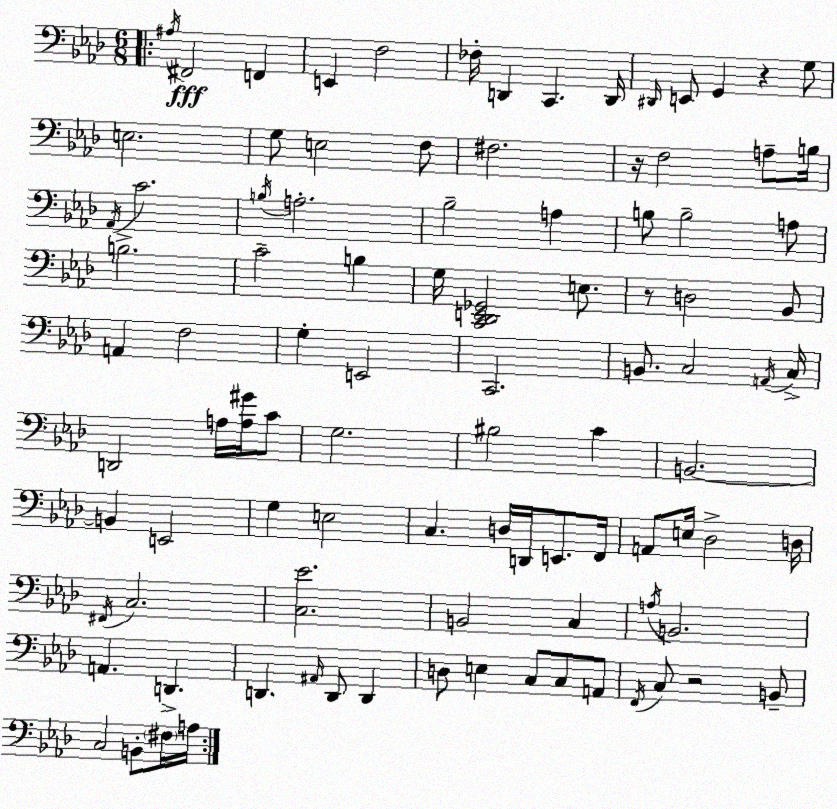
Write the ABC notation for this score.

X:1
T:
M:6/8
L:1/8
K:Ab clef=bass
|: {/^A,/2} !fff!^F,,4 =F,,2 | =E,,2 F,4 | ._F,/2 =D,,2 C,,3 =D,,/2 | {^D,,/2} =E,, G,,2 z2 G, |
=E,6 | G, =E,4 F, | ^F,6 | z/2 F,4 !tenuto!=A, =B,/2 |
{/A,,/2} C6 | {/=B,/2} .=A,6 | !tenuto!B,4 =A,2 | =B, !tenuto!=B,4 =A, |
!accent!=B,6 | !tenuto!C4 =B,2 | G,/2 [C,,D,,=E,,_G,,]4 =E,3/2 | z =D,4 B,, |
=A,,2 F,4 | .G,2 =E,,4 | C,,6 | =B,,3/2 C,4 {/=A,,/2} !accent!C,/2 |
=D,,4 =A,/2 [=A,^G]/2 C | G,6 | ^B,4 C2 | =B,,6- |
=B,,2 =E,,4 | G,2 =E,4 | C,3 =D,/2 =D,,/2 =E,,3/2 F,,/2 | =A,, =E,/2 !accent!D,4 =D,/2 |
{/^F,,/2} C,6 | [C,E]6 | =B,,4 C,2 | {/=A,/2} =B,,6 |
=A,,3 !accent!=D,,3 | =D,,3 {^A,,/2} =D,, =D,,2 | =D, =E,2 C, C, =A,, | {/F,,/2} C, z4 !tenuto!=B,, |
C,4 .=B,, ^F,/2 =A,/2 :|